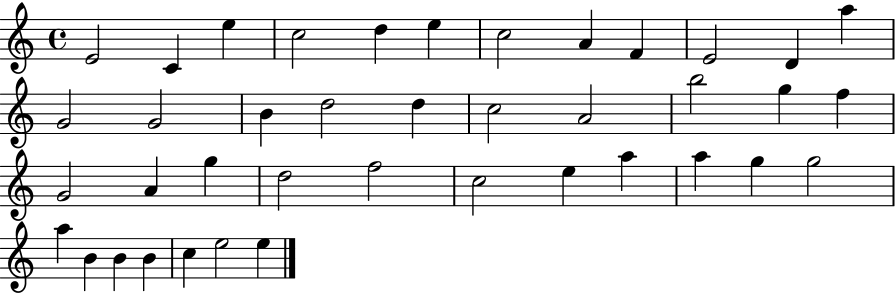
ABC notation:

X:1
T:
M:C
L:1/8
K:C
E4 C2 e2 | c4 d2 e2 | c4 A2 F2 | E4 D2 a2 |
G4 G4 | B2 d4 d2 | c4 A4 | b4 g2 f2 |
G4 A2 g2 | d4 f4 | c4 e2 a2 | a2 g2 g4 |
a2 B2 B2 B2 | c2 e4 e2 |]